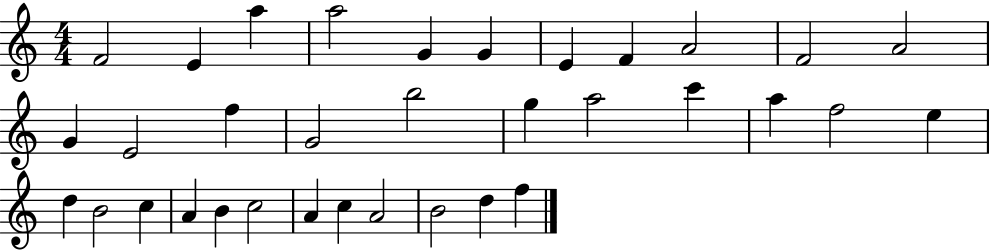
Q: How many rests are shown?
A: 0